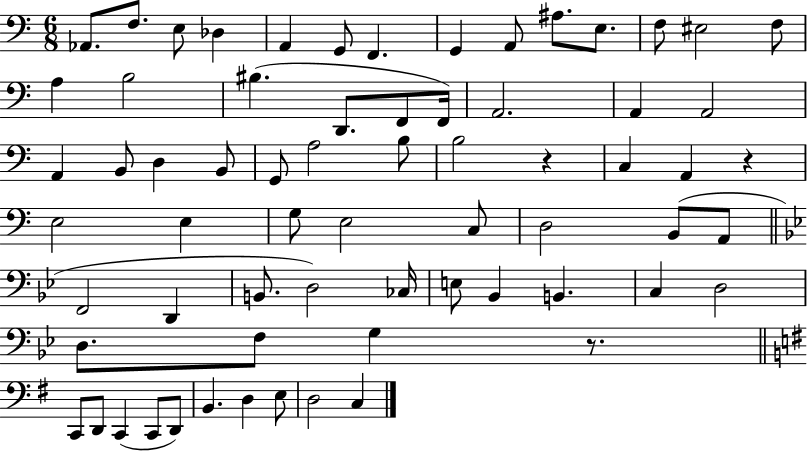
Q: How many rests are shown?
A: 3